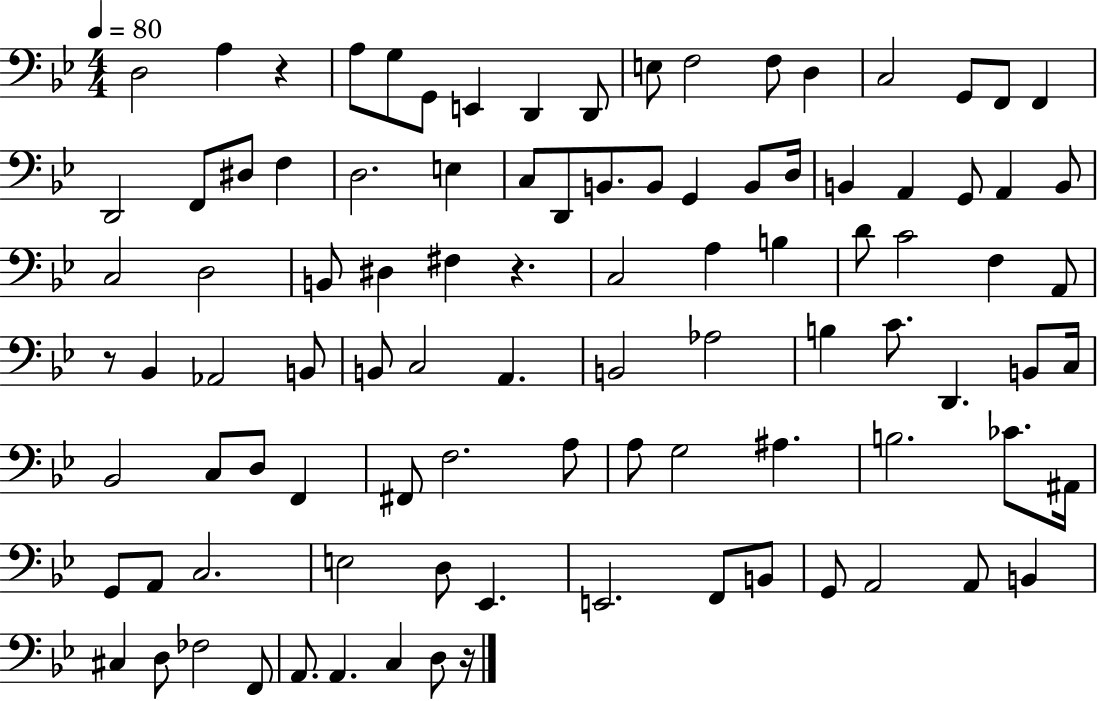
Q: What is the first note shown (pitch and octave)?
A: D3